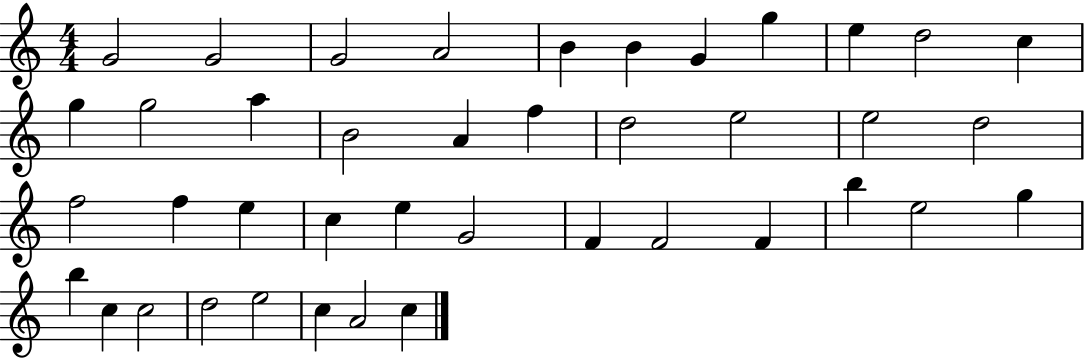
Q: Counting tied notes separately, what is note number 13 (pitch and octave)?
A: G5